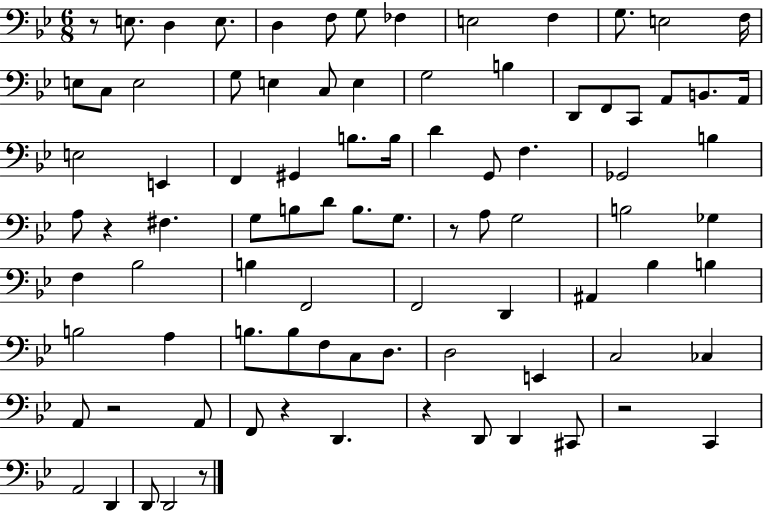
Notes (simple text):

R/e E3/e. D3/q E3/e. D3/q F3/e G3/e Fb3/q E3/h F3/q G3/e. E3/h F3/s E3/e C3/e E3/h G3/e E3/q C3/e E3/q G3/h B3/q D2/e F2/e C2/e A2/e B2/e. A2/s E3/h E2/q F2/q G#2/q B3/e. B3/s D4/q G2/e F3/q. Gb2/h B3/q A3/e R/q F#3/q. G3/e B3/e D4/e B3/e. G3/e. R/e A3/e G3/h B3/h Gb3/q F3/q Bb3/h B3/q F2/h F2/h D2/q A#2/q Bb3/q B3/q B3/h A3/q B3/e. B3/e F3/e C3/e D3/e. D3/h E2/q C3/h Cb3/q A2/e R/h A2/e F2/e R/q D2/q. R/q D2/e D2/q C#2/e R/h C2/q A2/h D2/q D2/e D2/h R/e